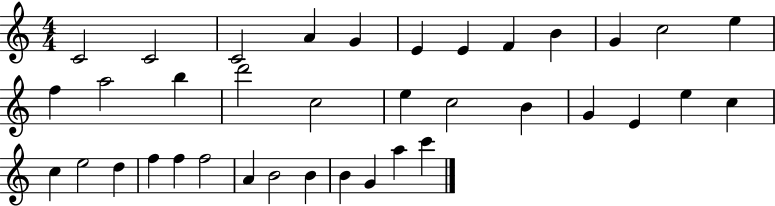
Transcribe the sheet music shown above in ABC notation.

X:1
T:
M:4/4
L:1/8
K:C
C4 C4 | C4 A2 G2 | E2 E2 F2 B2 | G2 c4 e2 |
f2 a4 b2 | d'4 c4 | e2 c4 B2 | G2 E2 e2 c2 |
c2 e4 d2 | f2 f2 f4 | A2 B4 B2 | B2 G2 a2 c'2 |]